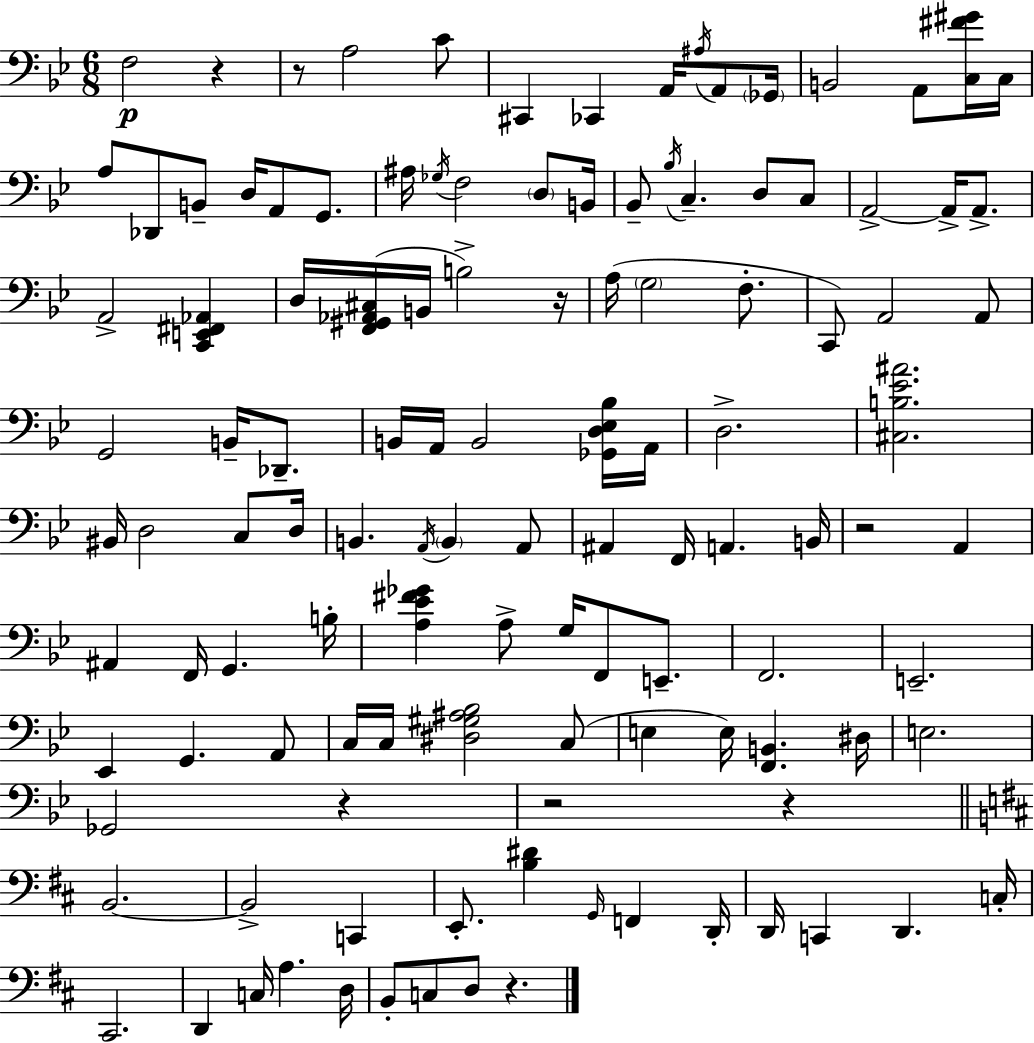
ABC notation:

X:1
T:
M:6/8
L:1/8
K:Gm clef=bass
!p!F,4 z2 | z A,4 C | ^C,,2 _C,,2 A,,/2 {/^A,/2} =A,, _G,,/2 | =B,,4 A,, [C,^F^G]/2 C,/2 |
A, _D,, !tenuto!=B,, =D,/2 A,, G,,3/2 | ^A,/2 {/_G,/2} F,4 D, =B,,/2 | !tenuto!B,, {/B,/2} !tenuto!C,3 D, C, | !accent!A,,4- !accent!A,,/2 !accent!A,,3/2 |
!accent!A,,4 [C,,=E,,^F,,_A,,]2 | D,/2 ([F,,^G,,_A,,^C,]/2 =B,,/2 !accent!=B,4) z/2 | (A,/2 G,4 .F,3/2 | C,,) A,,4 A,, |
G,,4 !tenuto!=B,,/2 !tenuto!_D,,3/2 | =B,,/2 A,,/2 =B,,4 [_G,,D,E,_B,]/2 A,,/2 | !accent!D,6 | [^C,=B,E^A]6 |
^B,,/2 D,4 C, D,/2 | =B,,3 {/A,,/2} =B,,2 A,, | ^A,,2 F,,/2 =A,,3 =B,,/2 | z4 A,,2 |
^A,,2 F,,/2 G,,3 .=B,/2 | [A,E^F_G]2 !accent!A, =G,/2 =F,, !tenuto!=E,,3/2 | F,,6 | !tenuto!=E,,6 |
E,,2 G,,3 A,, | C,/2 C,/2 [^D,^G,^A,B,]4 (C, | =E,2 =E,/2) [F,,=B,,]3 ^D,/2 | =E,6 |
_G,,4 z2 | z4 z2 ||
K:D clef=bass
B,,6- | !accent!B,,4 =C,,2 | .E,,3/2 [B,^D]2 {G,,/2} =F,,2 .=D,,/2 | D,,/2 =C,,2 D,,3 .=C,/2 |
C,,6 | D,,2 =C,/2 A,3 D,/2 | .B,, =C, D, z3 |]